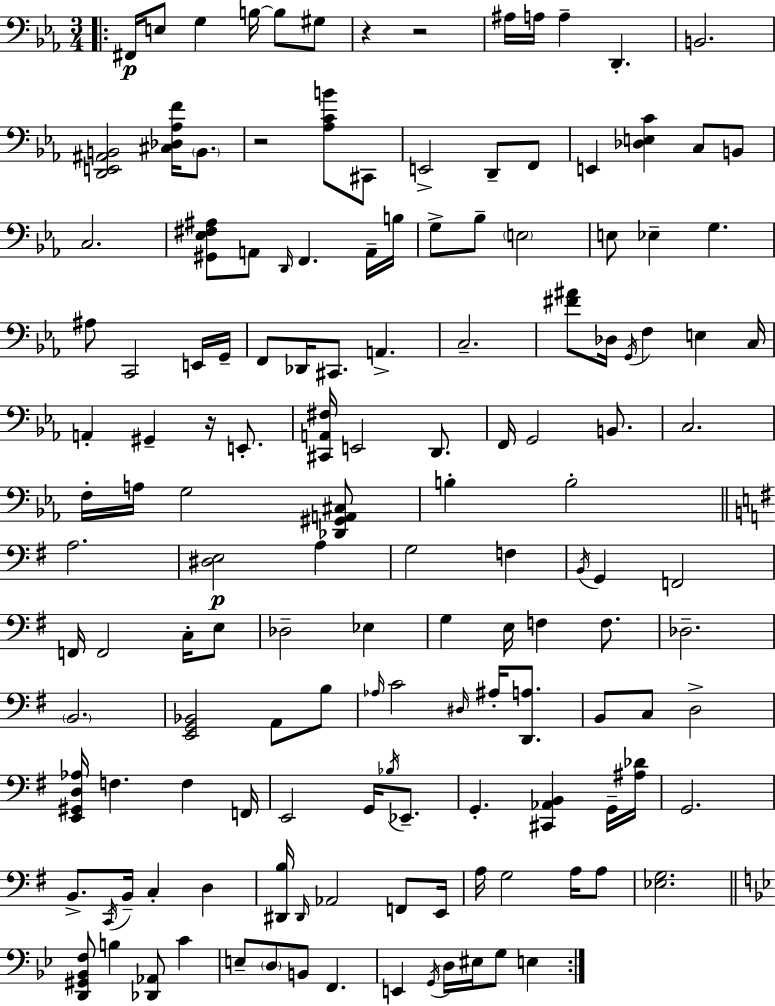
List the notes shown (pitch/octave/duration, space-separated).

F#2/s E3/e G3/q B3/s B3/e G#3/e R/q R/h A#3/s A3/s A3/q D2/q. B2/h. [D2,E2,A#2,B2]/h [C#3,Db3,Ab3,F4]/s B2/e. R/h [Ab3,C4,B4]/e C#2/e E2/h D2/e F2/e E2/q [Db3,E3,C4]/q C3/e B2/e C3/h. [G#2,Eb3,F#3,A#3]/e A2/e {D2/s} F2/q. A2/s B3/s G3/e Bb3/e E3/h E3/e Eb3/q G3/q. A#3/e C2/h E2/s G2/s F2/e Db2/s C#2/e. A2/q. C3/h. [F#4,A#4]/e Db3/s {G2/s} F3/q E3/q C3/s A2/q G#2/q R/s E2/e. [C#2,A2,F#3]/s E2/h D2/e. F2/s G2/h B2/e. C3/h. F3/s A3/s G3/h [Db2,G#2,A2,C#3]/e B3/q B3/h A3/h. [D#3,E3]/h A3/q G3/h F3/q {B2/s} G2/q F2/h F2/s F2/h C3/s E3/e Db3/h Eb3/q G3/q E3/s F3/q F3/e. Db3/h. B2/h. [E2,G2,Bb2]/h A2/e B3/e {Ab3/s} C4/h {D#3/s} A#3/s [D2,A3]/e. B2/e C3/e D3/h [E2,G#2,D3,Ab3]/s F3/q. F3/q F2/s E2/h G2/s {Bb3/s} Eb2/e. G2/q. [C#2,Ab2,B2]/q G2/s [A#3,Db4]/s G2/h. B2/e. {C2/s} B2/s C3/q D3/q [D#2,B3]/s {D#2/s} Ab2/h F2/e E2/s A3/s G3/h A3/s A3/e [Eb3,G3]/h. [D2,G#2,Bb2,F3]/e B3/q [Db2,Ab2]/e C4/q E3/e D3/e B2/e F2/q. E2/q {G2/s} D3/s E#3/s G3/e E3/q